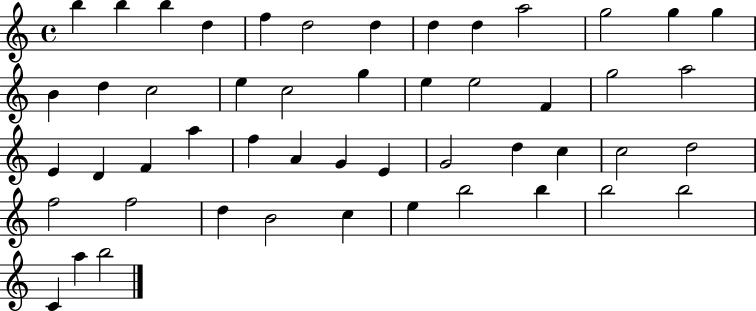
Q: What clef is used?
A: treble